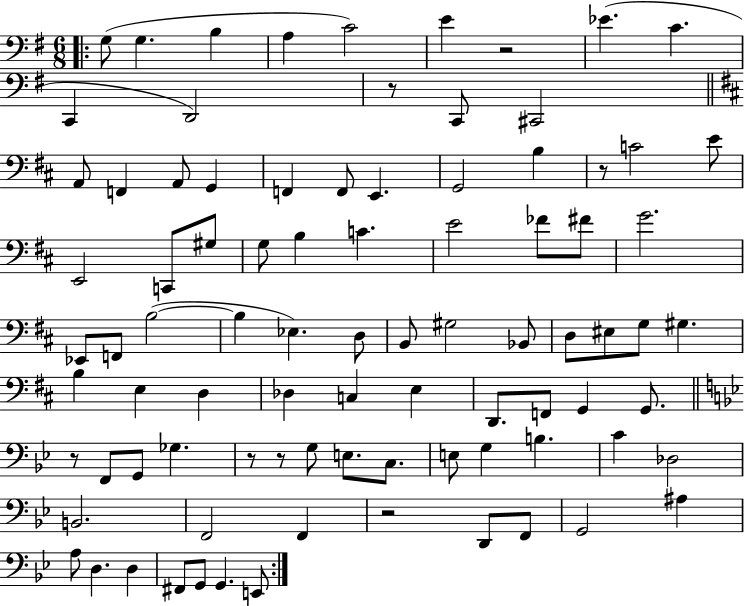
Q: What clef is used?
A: bass